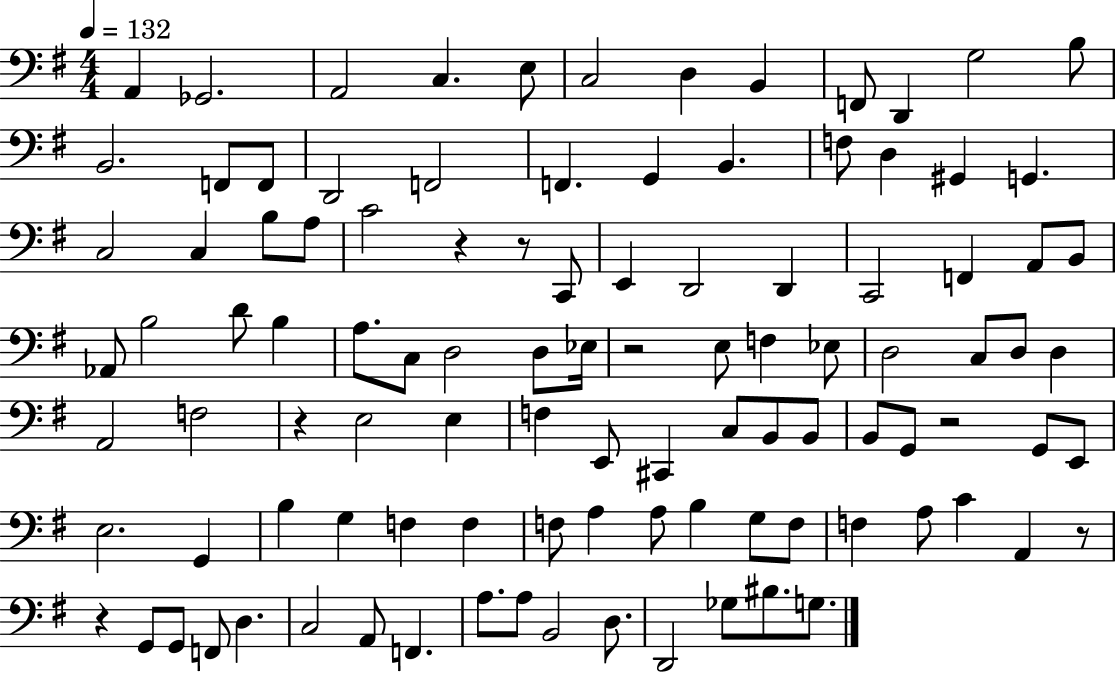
{
  \clef bass
  \numericTimeSignature
  \time 4/4
  \key g \major
  \tempo 4 = 132
  a,4 ges,2. | a,2 c4. e8 | c2 d4 b,4 | f,8 d,4 g2 b8 | \break b,2. f,8 f,8 | d,2 f,2 | f,4. g,4 b,4. | f8 d4 gis,4 g,4. | \break c2 c4 b8 a8 | c'2 r4 r8 c,8 | e,4 d,2 d,4 | c,2 f,4 a,8 b,8 | \break aes,8 b2 d'8 b4 | a8. c8 d2 d8 ees16 | r2 e8 f4 ees8 | d2 c8 d8 d4 | \break a,2 f2 | r4 e2 e4 | f4 e,8 cis,4 c8 b,8 b,8 | b,8 g,8 r2 g,8 e,8 | \break e2. g,4 | b4 g4 f4 f4 | f8 a4 a8 b4 g8 f8 | f4 a8 c'4 a,4 r8 | \break r4 g,8 g,8 f,8 d4. | c2 a,8 f,4. | a8. a8 b,2 d8. | d,2 ges8 bis8. g8. | \break \bar "|."
}